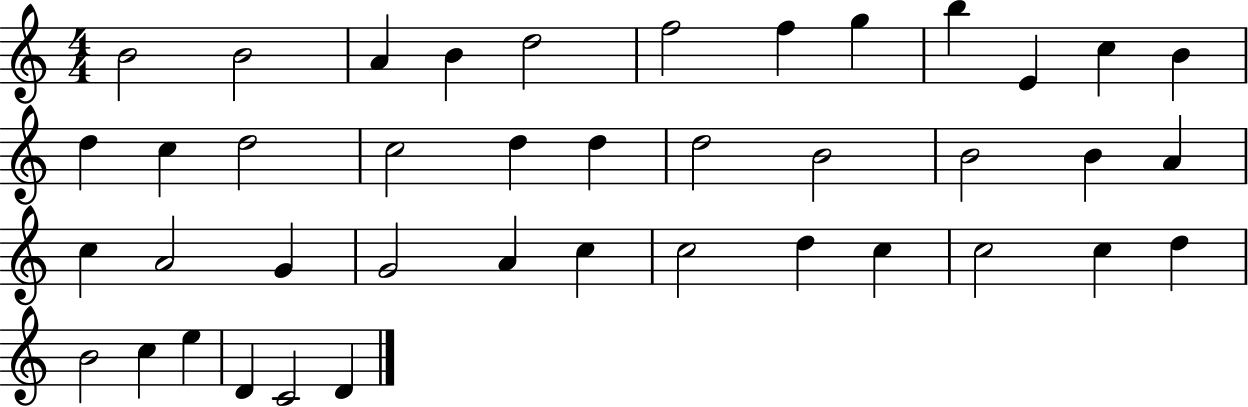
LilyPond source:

{
  \clef treble
  \numericTimeSignature
  \time 4/4
  \key c \major
  b'2 b'2 | a'4 b'4 d''2 | f''2 f''4 g''4 | b''4 e'4 c''4 b'4 | \break d''4 c''4 d''2 | c''2 d''4 d''4 | d''2 b'2 | b'2 b'4 a'4 | \break c''4 a'2 g'4 | g'2 a'4 c''4 | c''2 d''4 c''4 | c''2 c''4 d''4 | \break b'2 c''4 e''4 | d'4 c'2 d'4 | \bar "|."
}